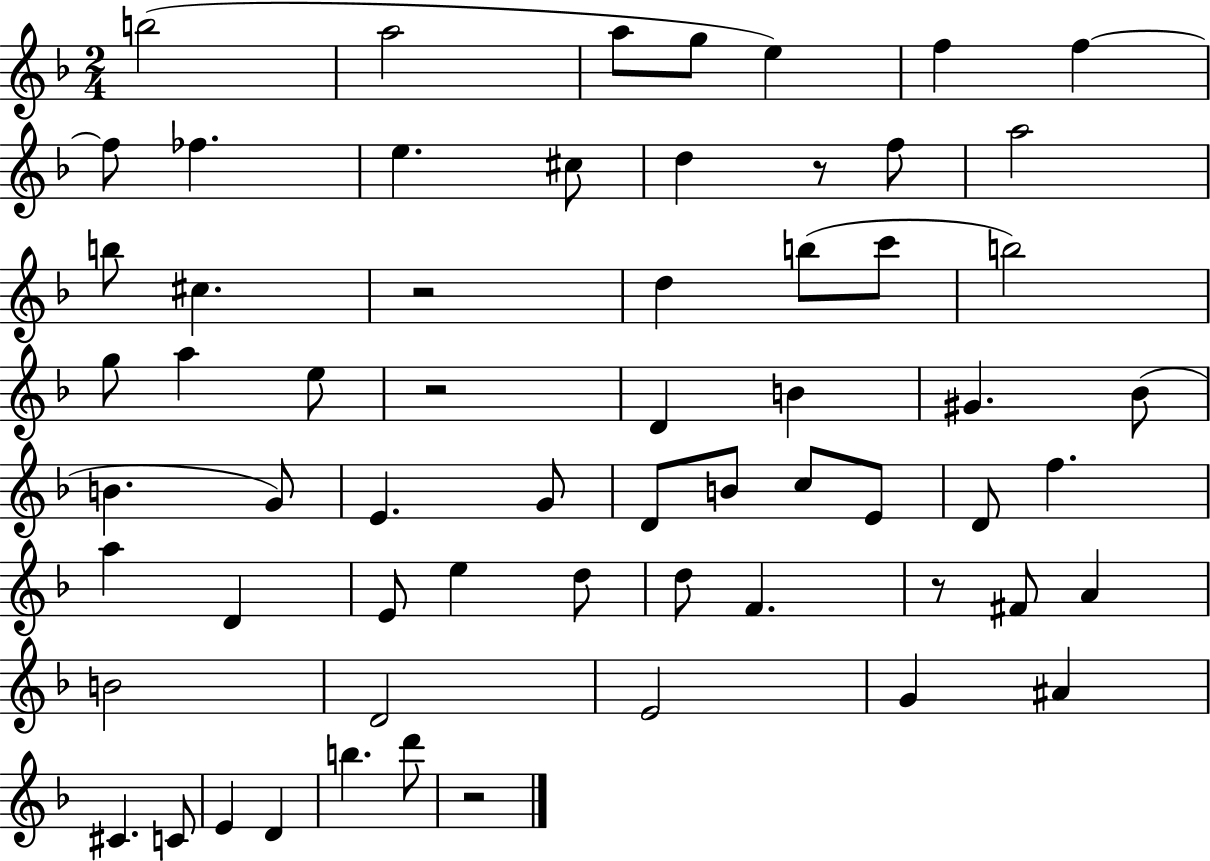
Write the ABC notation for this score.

X:1
T:
M:2/4
L:1/8
K:F
(=b4 | a4 | a g e2) | f2 f2- |
f _f3 | e3 ^c | d2 z f | a4 |
=b ^c3 | z4 | d2 (=b c' | =b4) |
g a2 e | z4 | D2 =B2 | ^G3 (B |
=B3 G) | E3 G | D =B c E | D f3 |
a2 D2 | E e2 d | d F3 | z ^F A2 |
=B4 | D4 | E4 | G2 ^A2 |
^C3 =C | E2 D2 | =b3 d' | z4 |]